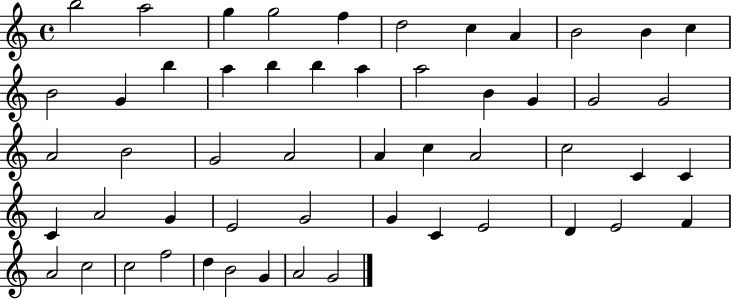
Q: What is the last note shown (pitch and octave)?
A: G4